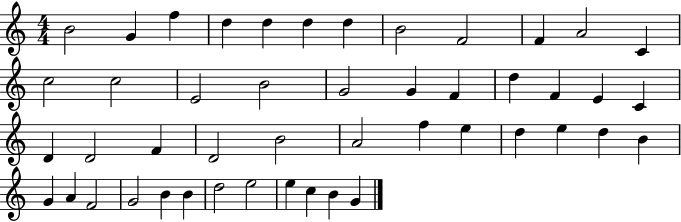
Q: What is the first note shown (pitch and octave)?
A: B4